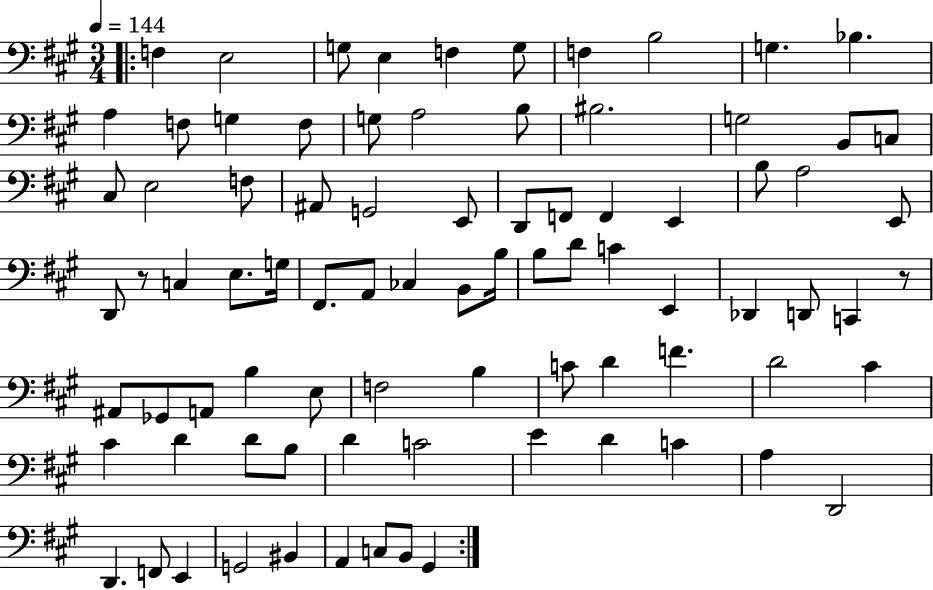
F3/q E3/h G3/e E3/q F3/q G3/e F3/q B3/h G3/q. Bb3/q. A3/q F3/e G3/q F3/e G3/e A3/h B3/e B#3/h. G3/h B2/e C3/e C#3/e E3/h F3/e A#2/e G2/h E2/e D2/e F2/e F2/q E2/q B3/e A3/h E2/e D2/e R/e C3/q E3/e. G3/s F#2/e. A2/e Cb3/q B2/e B3/s B3/e D4/e C4/q E2/q Db2/q D2/e C2/q R/e A#2/e Gb2/e A2/e B3/q E3/e F3/h B3/q C4/e D4/q F4/q. D4/h C#4/q C#4/q D4/q D4/e B3/e D4/q C4/h E4/q D4/q C4/q A3/q D2/h D2/q. F2/e E2/q G2/h B#2/q A2/q C3/e B2/e G#2/q